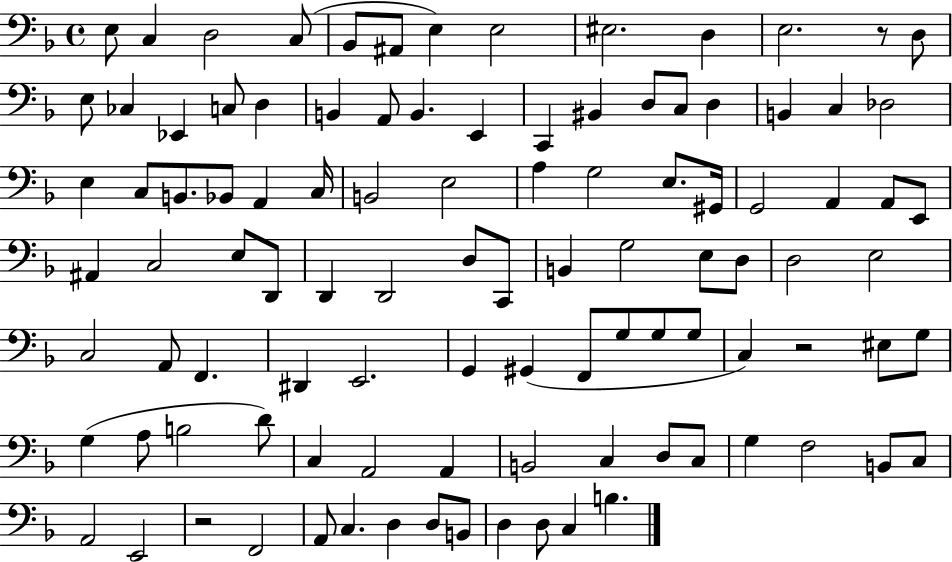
X:1
T:
M:C
L:1/8
K:F clef=bass
E, C,2 D,4 (C, | B,, ^A,, E,2) E,4 | ^E,6 D,2 | E,6 z D, |
E, _C,2 _E,,2 =C, D,2 | =B,,2 A,, =B,,3 E,,2 | C,,2 ^B,,2 D, C, D,2 | =B,,2 C,2 _D,4 |
E,2 C, =B,,3/2 _B,, A,,2 C,/2 | =B,,4 E,4 | A,2 G,4 E,3/2 ^G,,/2 | G,,4 A,,2 A,, E,, |
^A,,2 C,4 E, D,, | D,,2 D,,4 D, C,, | =B,,2 G,4 E, D, | D,4 E,4 |
C,4 A,, F,,3 | ^D,,2 E,,6 | G,,2 (^G,,2 F,, =G, =G, =G, | C,2) z4 ^E, G, |
(G,2 A, =B,4 D) | C,2 A,,4 A,,2 | =B,,4 C,2 D, C, | G,2 F,4 =B,, C, |
A,,4 E,,4 | z4 F,,4 | A,, C,3 D,2 D, =B,, | D,2 D, C,2 =B,3 |]